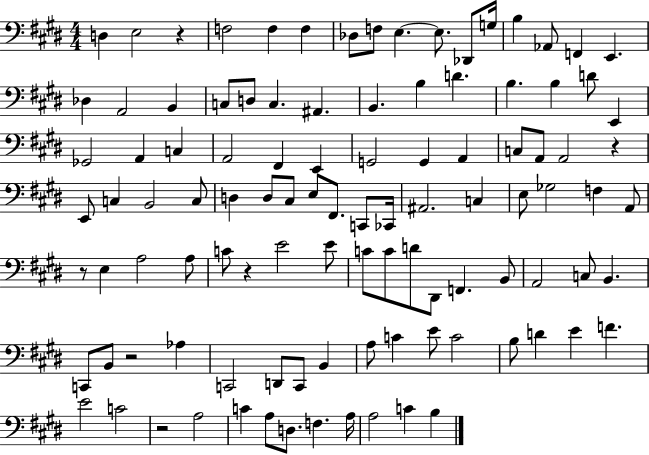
X:1
T:
M:4/4
L:1/8
K:E clef=bass
=D,2 E,4 z2 | =F,4 =F,2 =F,2 | _D, =F, E,3- E,3/2 _D,, =G,/2 | B,2 _A,, =F,,2 E,,3 |
_D,2 A,,4 B,,2 | =C, =D, =C,3 ^A,,3 | B,,3 B,2 =D3 | B,3 B,2 =D E,,2 |
_G,,4 A,,2 =C,2 | A,,4 F,,2 E,,2 | =G,,4 =G,,2 A,,2 | =C, A,, A,,4 z2 |
E,, =C,2 B,,4 =C, | =D,2 =D, C, E, F,,3/2 =C,, _C,,/2 | ^A,,6 =C,2 | E, _G,4 =F,2 A,, |
z E,2 A,4 A, | =C z2 E4 E | =C =C =D ^D,, =F,,3 B,, | A,,4 =C, B,,3 |
=C,, B,, z4 _A,2 | =C,,4 =D,, =C,, B,,2 | A, =C2 E =C4 | B, =D2 E2 =F3 |
E4 =C4 | z4 A,4 | =C2 A, =D,3/2 =F,3 A,/2 | A,4 =C2 B,2 |]